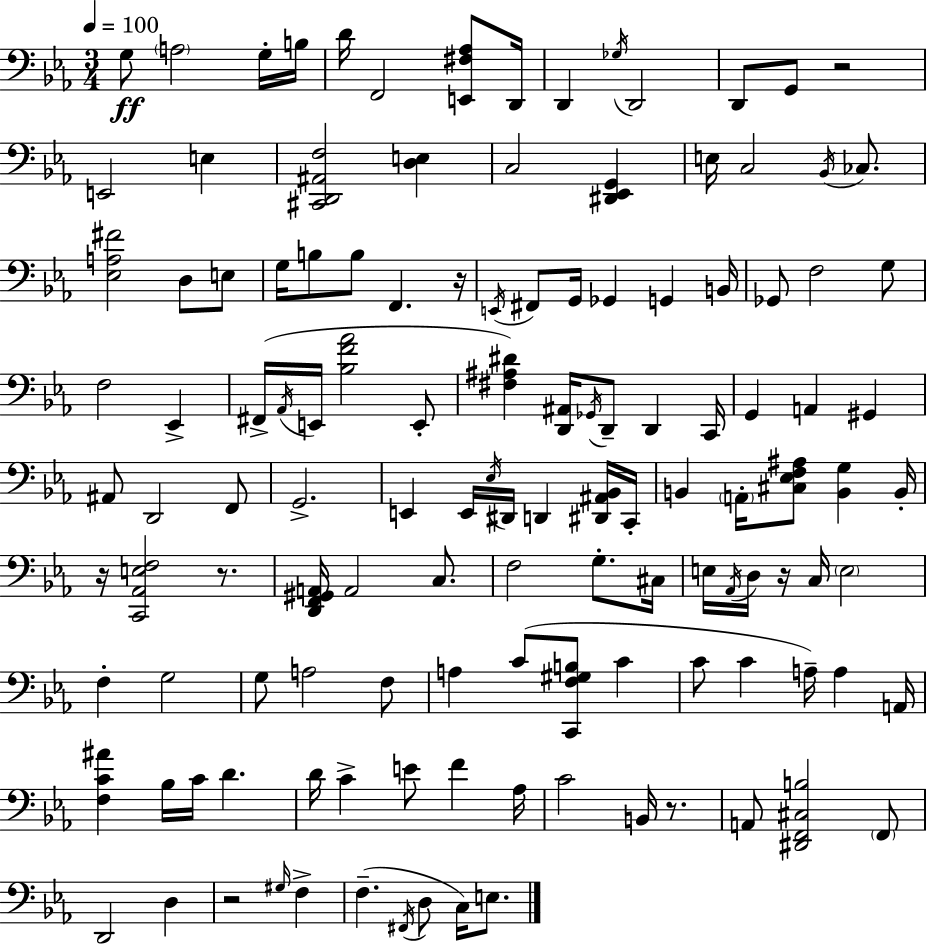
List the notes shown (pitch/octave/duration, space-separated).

G3/e A3/h G3/s B3/s D4/s F2/h [E2,F#3,Ab3]/e D2/s D2/q {Gb3/s} D2/h D2/e G2/e R/h E2/h E3/q [C#2,D2,A#2,F3]/h [D3,E3]/q C3/h [D#2,Eb2,G2]/q E3/s C3/h {Bb2/s} Cb3/e. [Eb3,A3,F#4]/h D3/e E3/e G3/s B3/e B3/e F2/q. R/s {E2/s} F#2/e G2/s Gb2/q G2/q B2/s Gb2/e F3/h G3/e F3/h Eb2/q F#2/s {Ab2/s} E2/s [Bb3,F4,Ab4]/h E2/e [F#3,A#3,D#4]/q [D2,A#2]/s {Gb2/s} D2/e D2/q C2/s G2/q A2/q G#2/q A#2/e D2/h F2/e G2/h. E2/q E2/s {Eb3/s} D#2/s D2/q [D#2,A#2,Bb2]/s C2/s B2/q A2/s [C#3,Eb3,F3,A#3]/e [B2,G3]/q B2/s R/s [C2,Ab2,E3,F3]/h R/e. [D2,F2,G#2,A2]/s A2/h C3/e. F3/h G3/e. C#3/s E3/s {Ab2/s} D3/s R/s C3/s E3/h F3/q G3/h G3/e A3/h F3/e A3/q C4/e [C2,F3,G#3,B3]/e C4/q C4/e C4/q A3/s A3/q A2/s [F3,C4,A#4]/q Bb3/s C4/s D4/q. D4/s C4/q E4/e F4/q Ab3/s C4/h B2/s R/e. A2/e [D#2,F2,C#3,B3]/h F2/e D2/h D3/q R/h {G#3/s} F3/q F3/q. {F#2/s} D3/e C3/s E3/e.